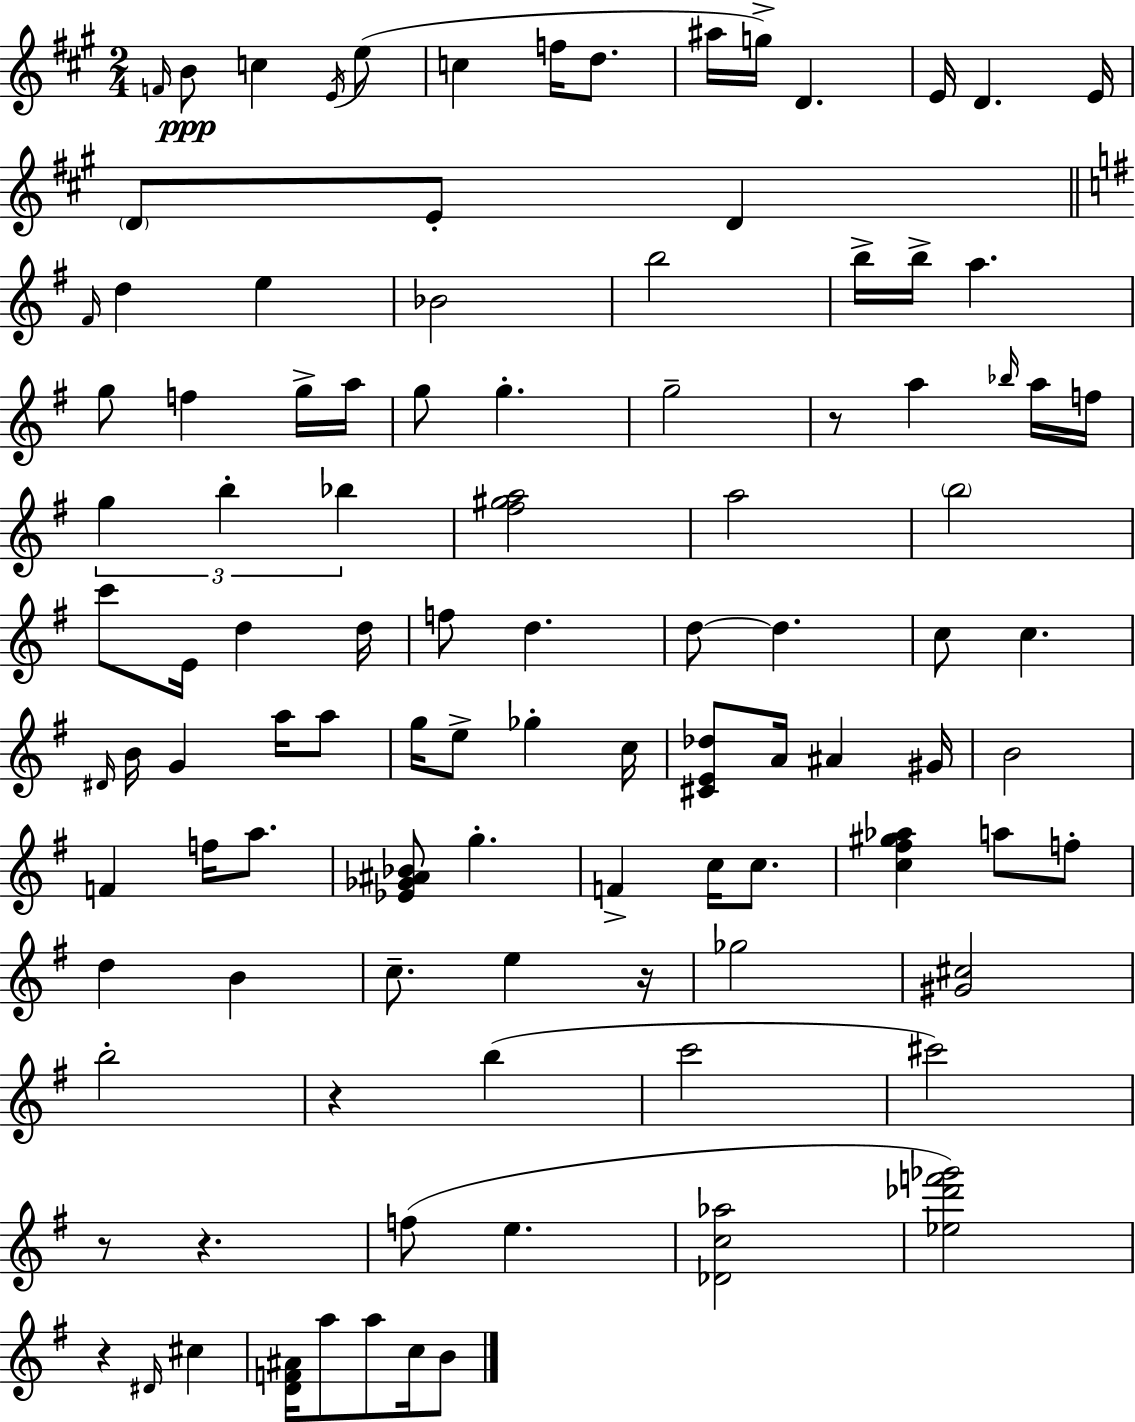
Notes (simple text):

{F4/s} B4/e C5/q {E4/s} E5/e C5/q F5/s D5/e. A#5/s G5/s D4/q. E4/s D4/q. E4/s D4/e E4/e D4/q {F#4/s} D5/q E5/q Bb4/h B5/h B5/s B5/s A5/q. G5/e F5/q G5/s A5/s G5/e G5/q. G5/h R/e A5/q {Bb5/s} A5/s F5/s 3(G5/q B5/q Bb5/q) [F#5,G#5,A5]/h A5/h B5/h C6/e E4/s D5/q D5/s F5/e D5/q. D5/e D5/q. C5/e C5/q. {D#4/s} B4/s G4/q A5/s A5/e G5/s E5/e Gb5/q C5/s [C#4,E4,Db5]/e A4/s A#4/q G#4/s B4/h F4/q F5/s A5/e. [Eb4,Gb4,A#4,Bb4]/e G5/q. F4/q C5/s C5/e. [C5,F#5,G#5,Ab5]/q A5/e F5/e D5/q B4/q C5/e. E5/q R/s Gb5/h [G#4,C#5]/h B5/h R/q B5/q C6/h C#6/h R/e R/q. F5/e E5/q. [Db4,C5,Ab5]/h [Eb5,Db6,F6,Gb6]/h R/q {D#4/s} C#5/q [D4,F4,A#4]/s A5/e A5/e C5/s B4/e